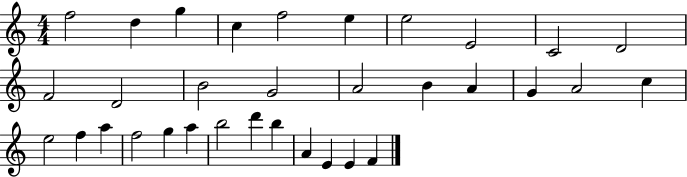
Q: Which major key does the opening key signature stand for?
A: C major